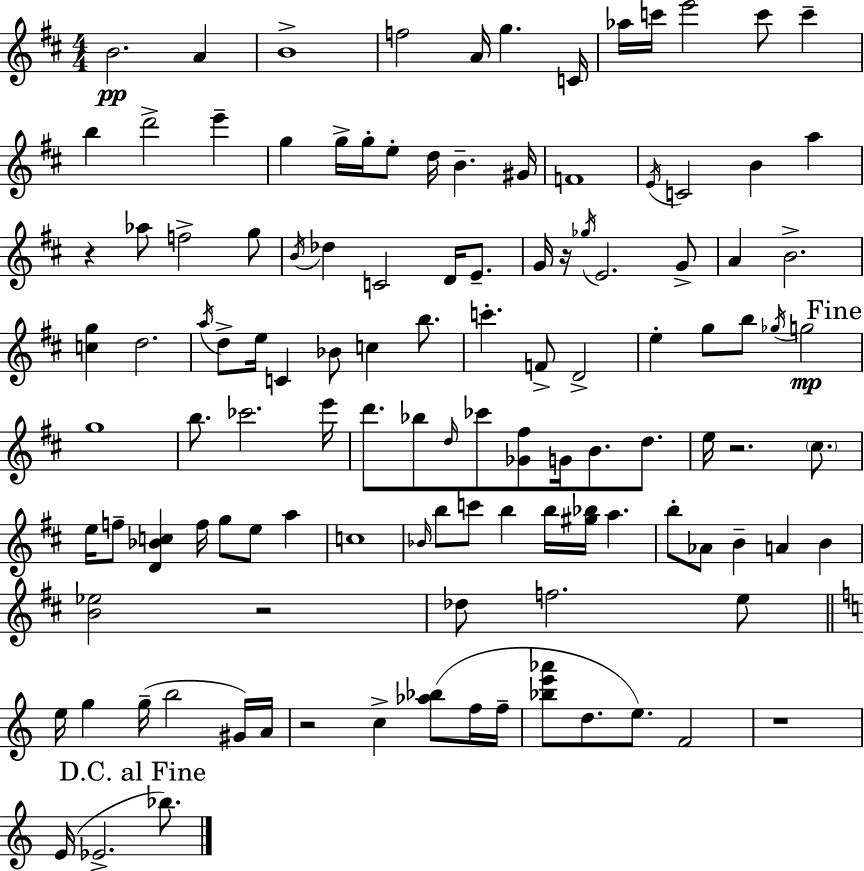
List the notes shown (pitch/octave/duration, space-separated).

B4/h. A4/q B4/w F5/h A4/s G5/q. C4/s Ab5/s C6/s E6/h C6/e C6/q B5/q D6/h E6/q G5/q G5/s G5/s E5/e D5/s B4/q. G#4/s F4/w {E4/s} C4/h B4/q A5/q R/q Ab5/e F5/h G5/e {B4/s} Db5/q C4/h D4/s E4/e. G4/s R/s {Gb5/s} E4/h. G4/e A4/q B4/h. [C5,G5]/q D5/h. {A5/s} D5/e E5/s C4/q Bb4/e C5/q B5/e. C6/q. F4/e D4/h E5/q G5/e B5/e {Gb5/s} G5/h G5/w B5/e. Cb6/h. E6/s D6/e. Bb5/e {D5/s} Cb6/e [Gb4,F#5]/e G4/s B4/e. D5/e. E5/s R/h. C#5/e. E5/s F5/e [D4,Bb4,C5]/q F5/s G5/e E5/e A5/q C5/w {Bb4/s} B5/e C6/e B5/q B5/s [G#5,Bb5]/s A5/q. B5/e Ab4/e B4/q A4/q B4/q [B4,Eb5]/h R/h Db5/e F5/h. E5/e E5/s G5/q G5/s B5/h G#4/s A4/s R/h C5/q [Ab5,Bb5]/e F5/s F5/s [Bb5,E6,Ab6]/e D5/e. E5/e. F4/h R/w E4/s Eb4/h. Bb5/e.